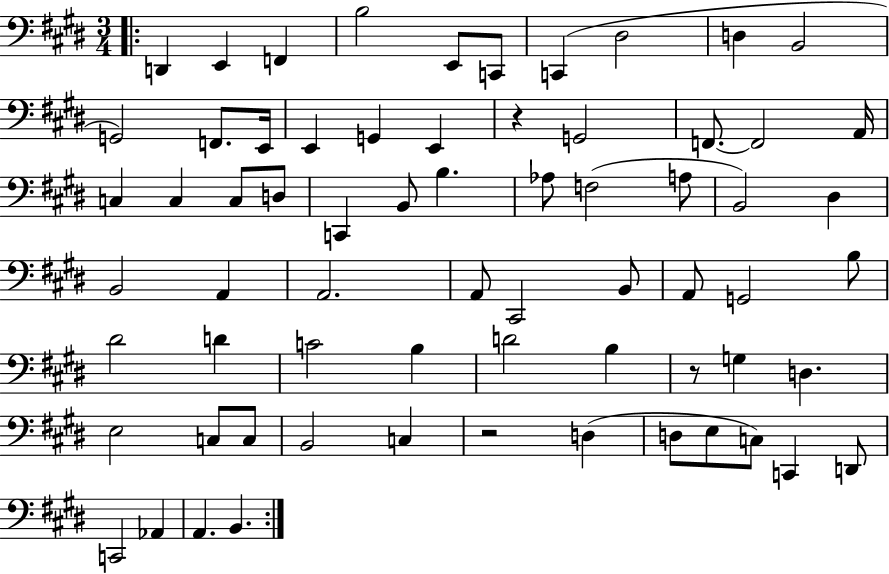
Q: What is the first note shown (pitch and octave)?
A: D2